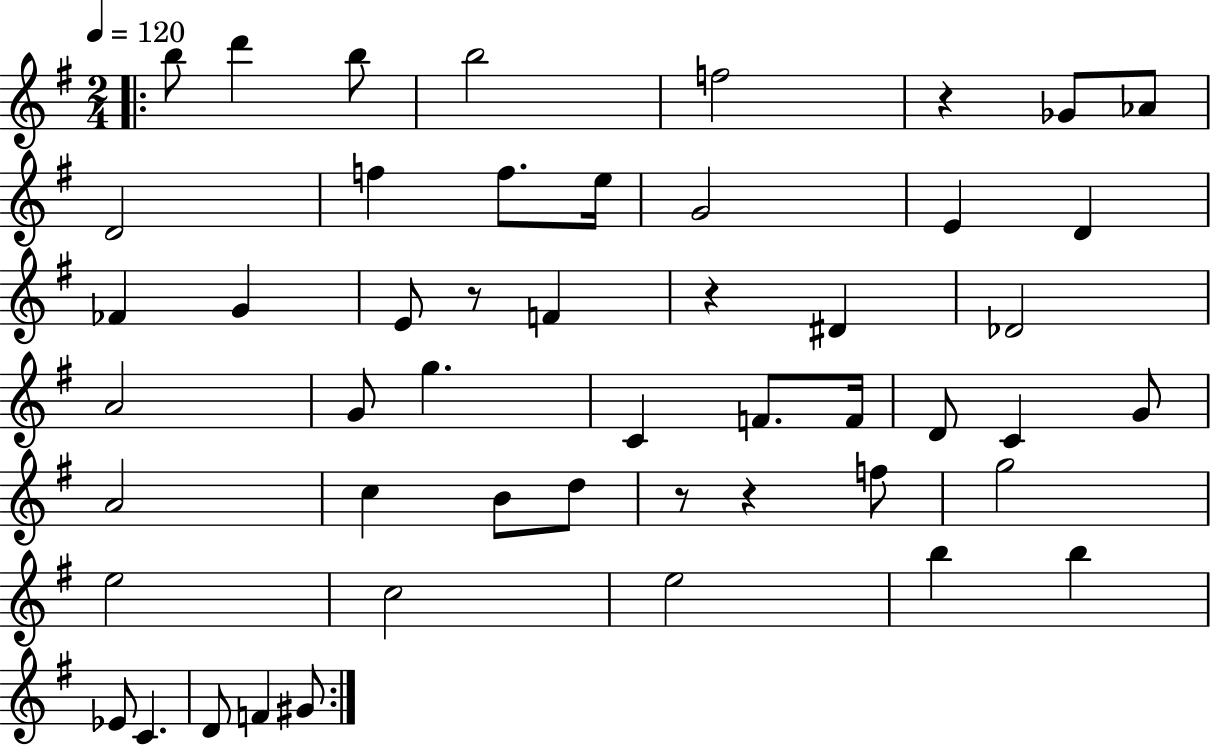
B5/e D6/q B5/e B5/h F5/h R/q Gb4/e Ab4/e D4/h F5/q F5/e. E5/s G4/h E4/q D4/q Fb4/q G4/q E4/e R/e F4/q R/q D#4/q Db4/h A4/h G4/e G5/q. C4/q F4/e. F4/s D4/e C4/q G4/e A4/h C5/q B4/e D5/e R/e R/q F5/e G5/h E5/h C5/h E5/h B5/q B5/q Eb4/e C4/q. D4/e F4/q G#4/e